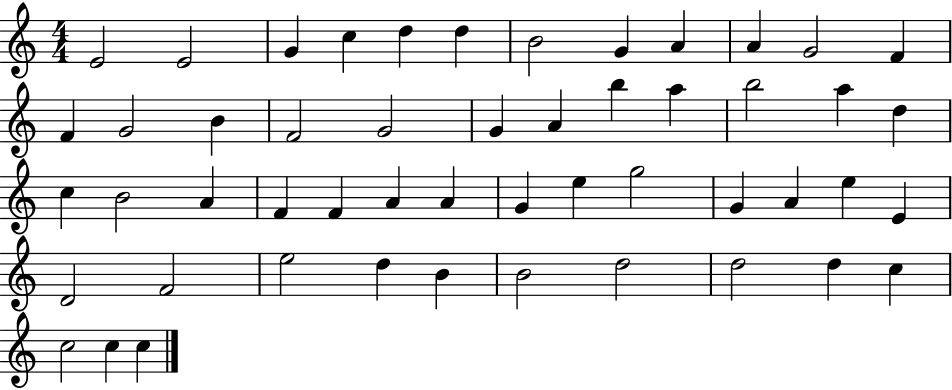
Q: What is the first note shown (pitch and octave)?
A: E4